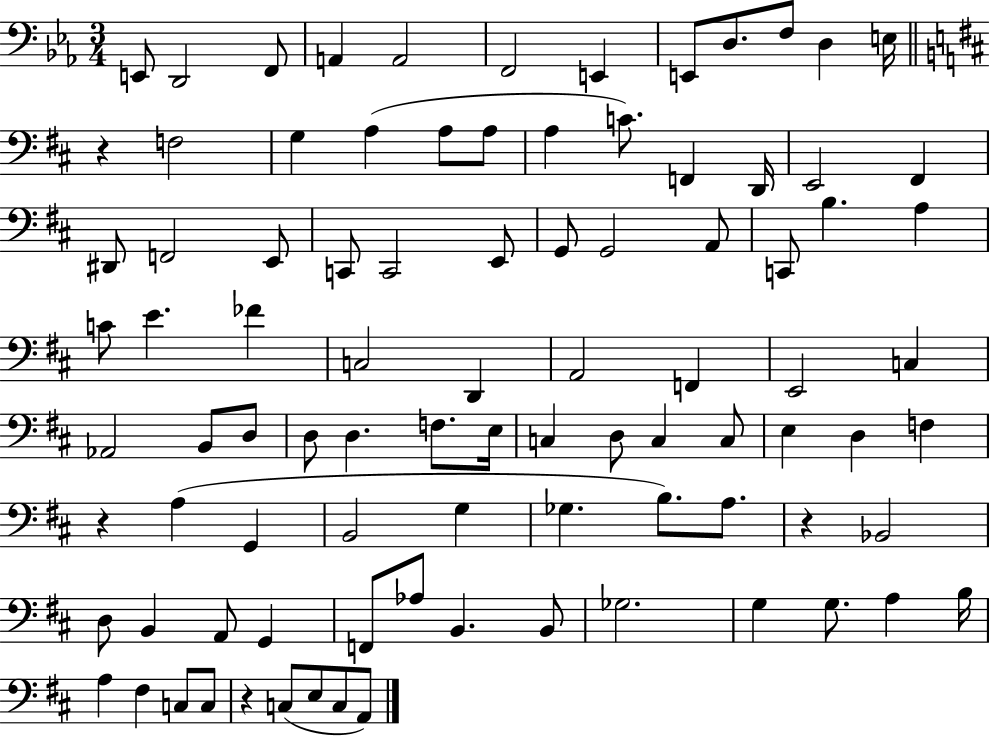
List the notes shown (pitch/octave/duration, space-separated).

E2/e D2/h F2/e A2/q A2/h F2/h E2/q E2/e D3/e. F3/e D3/q E3/s R/q F3/h G3/q A3/q A3/e A3/e A3/q C4/e. F2/q D2/s E2/h F#2/q D#2/e F2/h E2/e C2/e C2/h E2/e G2/e G2/h A2/e C2/e B3/q. A3/q C4/e E4/q. Fb4/q C3/h D2/q A2/h F2/q E2/h C3/q Ab2/h B2/e D3/e D3/e D3/q. F3/e. E3/s C3/q D3/e C3/q C3/e E3/q D3/q F3/q R/q A3/q G2/q B2/h G3/q Gb3/q. B3/e. A3/e. R/q Bb2/h D3/e B2/q A2/e G2/q F2/e Ab3/e B2/q. B2/e Gb3/h. G3/q G3/e. A3/q B3/s A3/q F#3/q C3/e C3/e R/q C3/e E3/e C3/e A2/e